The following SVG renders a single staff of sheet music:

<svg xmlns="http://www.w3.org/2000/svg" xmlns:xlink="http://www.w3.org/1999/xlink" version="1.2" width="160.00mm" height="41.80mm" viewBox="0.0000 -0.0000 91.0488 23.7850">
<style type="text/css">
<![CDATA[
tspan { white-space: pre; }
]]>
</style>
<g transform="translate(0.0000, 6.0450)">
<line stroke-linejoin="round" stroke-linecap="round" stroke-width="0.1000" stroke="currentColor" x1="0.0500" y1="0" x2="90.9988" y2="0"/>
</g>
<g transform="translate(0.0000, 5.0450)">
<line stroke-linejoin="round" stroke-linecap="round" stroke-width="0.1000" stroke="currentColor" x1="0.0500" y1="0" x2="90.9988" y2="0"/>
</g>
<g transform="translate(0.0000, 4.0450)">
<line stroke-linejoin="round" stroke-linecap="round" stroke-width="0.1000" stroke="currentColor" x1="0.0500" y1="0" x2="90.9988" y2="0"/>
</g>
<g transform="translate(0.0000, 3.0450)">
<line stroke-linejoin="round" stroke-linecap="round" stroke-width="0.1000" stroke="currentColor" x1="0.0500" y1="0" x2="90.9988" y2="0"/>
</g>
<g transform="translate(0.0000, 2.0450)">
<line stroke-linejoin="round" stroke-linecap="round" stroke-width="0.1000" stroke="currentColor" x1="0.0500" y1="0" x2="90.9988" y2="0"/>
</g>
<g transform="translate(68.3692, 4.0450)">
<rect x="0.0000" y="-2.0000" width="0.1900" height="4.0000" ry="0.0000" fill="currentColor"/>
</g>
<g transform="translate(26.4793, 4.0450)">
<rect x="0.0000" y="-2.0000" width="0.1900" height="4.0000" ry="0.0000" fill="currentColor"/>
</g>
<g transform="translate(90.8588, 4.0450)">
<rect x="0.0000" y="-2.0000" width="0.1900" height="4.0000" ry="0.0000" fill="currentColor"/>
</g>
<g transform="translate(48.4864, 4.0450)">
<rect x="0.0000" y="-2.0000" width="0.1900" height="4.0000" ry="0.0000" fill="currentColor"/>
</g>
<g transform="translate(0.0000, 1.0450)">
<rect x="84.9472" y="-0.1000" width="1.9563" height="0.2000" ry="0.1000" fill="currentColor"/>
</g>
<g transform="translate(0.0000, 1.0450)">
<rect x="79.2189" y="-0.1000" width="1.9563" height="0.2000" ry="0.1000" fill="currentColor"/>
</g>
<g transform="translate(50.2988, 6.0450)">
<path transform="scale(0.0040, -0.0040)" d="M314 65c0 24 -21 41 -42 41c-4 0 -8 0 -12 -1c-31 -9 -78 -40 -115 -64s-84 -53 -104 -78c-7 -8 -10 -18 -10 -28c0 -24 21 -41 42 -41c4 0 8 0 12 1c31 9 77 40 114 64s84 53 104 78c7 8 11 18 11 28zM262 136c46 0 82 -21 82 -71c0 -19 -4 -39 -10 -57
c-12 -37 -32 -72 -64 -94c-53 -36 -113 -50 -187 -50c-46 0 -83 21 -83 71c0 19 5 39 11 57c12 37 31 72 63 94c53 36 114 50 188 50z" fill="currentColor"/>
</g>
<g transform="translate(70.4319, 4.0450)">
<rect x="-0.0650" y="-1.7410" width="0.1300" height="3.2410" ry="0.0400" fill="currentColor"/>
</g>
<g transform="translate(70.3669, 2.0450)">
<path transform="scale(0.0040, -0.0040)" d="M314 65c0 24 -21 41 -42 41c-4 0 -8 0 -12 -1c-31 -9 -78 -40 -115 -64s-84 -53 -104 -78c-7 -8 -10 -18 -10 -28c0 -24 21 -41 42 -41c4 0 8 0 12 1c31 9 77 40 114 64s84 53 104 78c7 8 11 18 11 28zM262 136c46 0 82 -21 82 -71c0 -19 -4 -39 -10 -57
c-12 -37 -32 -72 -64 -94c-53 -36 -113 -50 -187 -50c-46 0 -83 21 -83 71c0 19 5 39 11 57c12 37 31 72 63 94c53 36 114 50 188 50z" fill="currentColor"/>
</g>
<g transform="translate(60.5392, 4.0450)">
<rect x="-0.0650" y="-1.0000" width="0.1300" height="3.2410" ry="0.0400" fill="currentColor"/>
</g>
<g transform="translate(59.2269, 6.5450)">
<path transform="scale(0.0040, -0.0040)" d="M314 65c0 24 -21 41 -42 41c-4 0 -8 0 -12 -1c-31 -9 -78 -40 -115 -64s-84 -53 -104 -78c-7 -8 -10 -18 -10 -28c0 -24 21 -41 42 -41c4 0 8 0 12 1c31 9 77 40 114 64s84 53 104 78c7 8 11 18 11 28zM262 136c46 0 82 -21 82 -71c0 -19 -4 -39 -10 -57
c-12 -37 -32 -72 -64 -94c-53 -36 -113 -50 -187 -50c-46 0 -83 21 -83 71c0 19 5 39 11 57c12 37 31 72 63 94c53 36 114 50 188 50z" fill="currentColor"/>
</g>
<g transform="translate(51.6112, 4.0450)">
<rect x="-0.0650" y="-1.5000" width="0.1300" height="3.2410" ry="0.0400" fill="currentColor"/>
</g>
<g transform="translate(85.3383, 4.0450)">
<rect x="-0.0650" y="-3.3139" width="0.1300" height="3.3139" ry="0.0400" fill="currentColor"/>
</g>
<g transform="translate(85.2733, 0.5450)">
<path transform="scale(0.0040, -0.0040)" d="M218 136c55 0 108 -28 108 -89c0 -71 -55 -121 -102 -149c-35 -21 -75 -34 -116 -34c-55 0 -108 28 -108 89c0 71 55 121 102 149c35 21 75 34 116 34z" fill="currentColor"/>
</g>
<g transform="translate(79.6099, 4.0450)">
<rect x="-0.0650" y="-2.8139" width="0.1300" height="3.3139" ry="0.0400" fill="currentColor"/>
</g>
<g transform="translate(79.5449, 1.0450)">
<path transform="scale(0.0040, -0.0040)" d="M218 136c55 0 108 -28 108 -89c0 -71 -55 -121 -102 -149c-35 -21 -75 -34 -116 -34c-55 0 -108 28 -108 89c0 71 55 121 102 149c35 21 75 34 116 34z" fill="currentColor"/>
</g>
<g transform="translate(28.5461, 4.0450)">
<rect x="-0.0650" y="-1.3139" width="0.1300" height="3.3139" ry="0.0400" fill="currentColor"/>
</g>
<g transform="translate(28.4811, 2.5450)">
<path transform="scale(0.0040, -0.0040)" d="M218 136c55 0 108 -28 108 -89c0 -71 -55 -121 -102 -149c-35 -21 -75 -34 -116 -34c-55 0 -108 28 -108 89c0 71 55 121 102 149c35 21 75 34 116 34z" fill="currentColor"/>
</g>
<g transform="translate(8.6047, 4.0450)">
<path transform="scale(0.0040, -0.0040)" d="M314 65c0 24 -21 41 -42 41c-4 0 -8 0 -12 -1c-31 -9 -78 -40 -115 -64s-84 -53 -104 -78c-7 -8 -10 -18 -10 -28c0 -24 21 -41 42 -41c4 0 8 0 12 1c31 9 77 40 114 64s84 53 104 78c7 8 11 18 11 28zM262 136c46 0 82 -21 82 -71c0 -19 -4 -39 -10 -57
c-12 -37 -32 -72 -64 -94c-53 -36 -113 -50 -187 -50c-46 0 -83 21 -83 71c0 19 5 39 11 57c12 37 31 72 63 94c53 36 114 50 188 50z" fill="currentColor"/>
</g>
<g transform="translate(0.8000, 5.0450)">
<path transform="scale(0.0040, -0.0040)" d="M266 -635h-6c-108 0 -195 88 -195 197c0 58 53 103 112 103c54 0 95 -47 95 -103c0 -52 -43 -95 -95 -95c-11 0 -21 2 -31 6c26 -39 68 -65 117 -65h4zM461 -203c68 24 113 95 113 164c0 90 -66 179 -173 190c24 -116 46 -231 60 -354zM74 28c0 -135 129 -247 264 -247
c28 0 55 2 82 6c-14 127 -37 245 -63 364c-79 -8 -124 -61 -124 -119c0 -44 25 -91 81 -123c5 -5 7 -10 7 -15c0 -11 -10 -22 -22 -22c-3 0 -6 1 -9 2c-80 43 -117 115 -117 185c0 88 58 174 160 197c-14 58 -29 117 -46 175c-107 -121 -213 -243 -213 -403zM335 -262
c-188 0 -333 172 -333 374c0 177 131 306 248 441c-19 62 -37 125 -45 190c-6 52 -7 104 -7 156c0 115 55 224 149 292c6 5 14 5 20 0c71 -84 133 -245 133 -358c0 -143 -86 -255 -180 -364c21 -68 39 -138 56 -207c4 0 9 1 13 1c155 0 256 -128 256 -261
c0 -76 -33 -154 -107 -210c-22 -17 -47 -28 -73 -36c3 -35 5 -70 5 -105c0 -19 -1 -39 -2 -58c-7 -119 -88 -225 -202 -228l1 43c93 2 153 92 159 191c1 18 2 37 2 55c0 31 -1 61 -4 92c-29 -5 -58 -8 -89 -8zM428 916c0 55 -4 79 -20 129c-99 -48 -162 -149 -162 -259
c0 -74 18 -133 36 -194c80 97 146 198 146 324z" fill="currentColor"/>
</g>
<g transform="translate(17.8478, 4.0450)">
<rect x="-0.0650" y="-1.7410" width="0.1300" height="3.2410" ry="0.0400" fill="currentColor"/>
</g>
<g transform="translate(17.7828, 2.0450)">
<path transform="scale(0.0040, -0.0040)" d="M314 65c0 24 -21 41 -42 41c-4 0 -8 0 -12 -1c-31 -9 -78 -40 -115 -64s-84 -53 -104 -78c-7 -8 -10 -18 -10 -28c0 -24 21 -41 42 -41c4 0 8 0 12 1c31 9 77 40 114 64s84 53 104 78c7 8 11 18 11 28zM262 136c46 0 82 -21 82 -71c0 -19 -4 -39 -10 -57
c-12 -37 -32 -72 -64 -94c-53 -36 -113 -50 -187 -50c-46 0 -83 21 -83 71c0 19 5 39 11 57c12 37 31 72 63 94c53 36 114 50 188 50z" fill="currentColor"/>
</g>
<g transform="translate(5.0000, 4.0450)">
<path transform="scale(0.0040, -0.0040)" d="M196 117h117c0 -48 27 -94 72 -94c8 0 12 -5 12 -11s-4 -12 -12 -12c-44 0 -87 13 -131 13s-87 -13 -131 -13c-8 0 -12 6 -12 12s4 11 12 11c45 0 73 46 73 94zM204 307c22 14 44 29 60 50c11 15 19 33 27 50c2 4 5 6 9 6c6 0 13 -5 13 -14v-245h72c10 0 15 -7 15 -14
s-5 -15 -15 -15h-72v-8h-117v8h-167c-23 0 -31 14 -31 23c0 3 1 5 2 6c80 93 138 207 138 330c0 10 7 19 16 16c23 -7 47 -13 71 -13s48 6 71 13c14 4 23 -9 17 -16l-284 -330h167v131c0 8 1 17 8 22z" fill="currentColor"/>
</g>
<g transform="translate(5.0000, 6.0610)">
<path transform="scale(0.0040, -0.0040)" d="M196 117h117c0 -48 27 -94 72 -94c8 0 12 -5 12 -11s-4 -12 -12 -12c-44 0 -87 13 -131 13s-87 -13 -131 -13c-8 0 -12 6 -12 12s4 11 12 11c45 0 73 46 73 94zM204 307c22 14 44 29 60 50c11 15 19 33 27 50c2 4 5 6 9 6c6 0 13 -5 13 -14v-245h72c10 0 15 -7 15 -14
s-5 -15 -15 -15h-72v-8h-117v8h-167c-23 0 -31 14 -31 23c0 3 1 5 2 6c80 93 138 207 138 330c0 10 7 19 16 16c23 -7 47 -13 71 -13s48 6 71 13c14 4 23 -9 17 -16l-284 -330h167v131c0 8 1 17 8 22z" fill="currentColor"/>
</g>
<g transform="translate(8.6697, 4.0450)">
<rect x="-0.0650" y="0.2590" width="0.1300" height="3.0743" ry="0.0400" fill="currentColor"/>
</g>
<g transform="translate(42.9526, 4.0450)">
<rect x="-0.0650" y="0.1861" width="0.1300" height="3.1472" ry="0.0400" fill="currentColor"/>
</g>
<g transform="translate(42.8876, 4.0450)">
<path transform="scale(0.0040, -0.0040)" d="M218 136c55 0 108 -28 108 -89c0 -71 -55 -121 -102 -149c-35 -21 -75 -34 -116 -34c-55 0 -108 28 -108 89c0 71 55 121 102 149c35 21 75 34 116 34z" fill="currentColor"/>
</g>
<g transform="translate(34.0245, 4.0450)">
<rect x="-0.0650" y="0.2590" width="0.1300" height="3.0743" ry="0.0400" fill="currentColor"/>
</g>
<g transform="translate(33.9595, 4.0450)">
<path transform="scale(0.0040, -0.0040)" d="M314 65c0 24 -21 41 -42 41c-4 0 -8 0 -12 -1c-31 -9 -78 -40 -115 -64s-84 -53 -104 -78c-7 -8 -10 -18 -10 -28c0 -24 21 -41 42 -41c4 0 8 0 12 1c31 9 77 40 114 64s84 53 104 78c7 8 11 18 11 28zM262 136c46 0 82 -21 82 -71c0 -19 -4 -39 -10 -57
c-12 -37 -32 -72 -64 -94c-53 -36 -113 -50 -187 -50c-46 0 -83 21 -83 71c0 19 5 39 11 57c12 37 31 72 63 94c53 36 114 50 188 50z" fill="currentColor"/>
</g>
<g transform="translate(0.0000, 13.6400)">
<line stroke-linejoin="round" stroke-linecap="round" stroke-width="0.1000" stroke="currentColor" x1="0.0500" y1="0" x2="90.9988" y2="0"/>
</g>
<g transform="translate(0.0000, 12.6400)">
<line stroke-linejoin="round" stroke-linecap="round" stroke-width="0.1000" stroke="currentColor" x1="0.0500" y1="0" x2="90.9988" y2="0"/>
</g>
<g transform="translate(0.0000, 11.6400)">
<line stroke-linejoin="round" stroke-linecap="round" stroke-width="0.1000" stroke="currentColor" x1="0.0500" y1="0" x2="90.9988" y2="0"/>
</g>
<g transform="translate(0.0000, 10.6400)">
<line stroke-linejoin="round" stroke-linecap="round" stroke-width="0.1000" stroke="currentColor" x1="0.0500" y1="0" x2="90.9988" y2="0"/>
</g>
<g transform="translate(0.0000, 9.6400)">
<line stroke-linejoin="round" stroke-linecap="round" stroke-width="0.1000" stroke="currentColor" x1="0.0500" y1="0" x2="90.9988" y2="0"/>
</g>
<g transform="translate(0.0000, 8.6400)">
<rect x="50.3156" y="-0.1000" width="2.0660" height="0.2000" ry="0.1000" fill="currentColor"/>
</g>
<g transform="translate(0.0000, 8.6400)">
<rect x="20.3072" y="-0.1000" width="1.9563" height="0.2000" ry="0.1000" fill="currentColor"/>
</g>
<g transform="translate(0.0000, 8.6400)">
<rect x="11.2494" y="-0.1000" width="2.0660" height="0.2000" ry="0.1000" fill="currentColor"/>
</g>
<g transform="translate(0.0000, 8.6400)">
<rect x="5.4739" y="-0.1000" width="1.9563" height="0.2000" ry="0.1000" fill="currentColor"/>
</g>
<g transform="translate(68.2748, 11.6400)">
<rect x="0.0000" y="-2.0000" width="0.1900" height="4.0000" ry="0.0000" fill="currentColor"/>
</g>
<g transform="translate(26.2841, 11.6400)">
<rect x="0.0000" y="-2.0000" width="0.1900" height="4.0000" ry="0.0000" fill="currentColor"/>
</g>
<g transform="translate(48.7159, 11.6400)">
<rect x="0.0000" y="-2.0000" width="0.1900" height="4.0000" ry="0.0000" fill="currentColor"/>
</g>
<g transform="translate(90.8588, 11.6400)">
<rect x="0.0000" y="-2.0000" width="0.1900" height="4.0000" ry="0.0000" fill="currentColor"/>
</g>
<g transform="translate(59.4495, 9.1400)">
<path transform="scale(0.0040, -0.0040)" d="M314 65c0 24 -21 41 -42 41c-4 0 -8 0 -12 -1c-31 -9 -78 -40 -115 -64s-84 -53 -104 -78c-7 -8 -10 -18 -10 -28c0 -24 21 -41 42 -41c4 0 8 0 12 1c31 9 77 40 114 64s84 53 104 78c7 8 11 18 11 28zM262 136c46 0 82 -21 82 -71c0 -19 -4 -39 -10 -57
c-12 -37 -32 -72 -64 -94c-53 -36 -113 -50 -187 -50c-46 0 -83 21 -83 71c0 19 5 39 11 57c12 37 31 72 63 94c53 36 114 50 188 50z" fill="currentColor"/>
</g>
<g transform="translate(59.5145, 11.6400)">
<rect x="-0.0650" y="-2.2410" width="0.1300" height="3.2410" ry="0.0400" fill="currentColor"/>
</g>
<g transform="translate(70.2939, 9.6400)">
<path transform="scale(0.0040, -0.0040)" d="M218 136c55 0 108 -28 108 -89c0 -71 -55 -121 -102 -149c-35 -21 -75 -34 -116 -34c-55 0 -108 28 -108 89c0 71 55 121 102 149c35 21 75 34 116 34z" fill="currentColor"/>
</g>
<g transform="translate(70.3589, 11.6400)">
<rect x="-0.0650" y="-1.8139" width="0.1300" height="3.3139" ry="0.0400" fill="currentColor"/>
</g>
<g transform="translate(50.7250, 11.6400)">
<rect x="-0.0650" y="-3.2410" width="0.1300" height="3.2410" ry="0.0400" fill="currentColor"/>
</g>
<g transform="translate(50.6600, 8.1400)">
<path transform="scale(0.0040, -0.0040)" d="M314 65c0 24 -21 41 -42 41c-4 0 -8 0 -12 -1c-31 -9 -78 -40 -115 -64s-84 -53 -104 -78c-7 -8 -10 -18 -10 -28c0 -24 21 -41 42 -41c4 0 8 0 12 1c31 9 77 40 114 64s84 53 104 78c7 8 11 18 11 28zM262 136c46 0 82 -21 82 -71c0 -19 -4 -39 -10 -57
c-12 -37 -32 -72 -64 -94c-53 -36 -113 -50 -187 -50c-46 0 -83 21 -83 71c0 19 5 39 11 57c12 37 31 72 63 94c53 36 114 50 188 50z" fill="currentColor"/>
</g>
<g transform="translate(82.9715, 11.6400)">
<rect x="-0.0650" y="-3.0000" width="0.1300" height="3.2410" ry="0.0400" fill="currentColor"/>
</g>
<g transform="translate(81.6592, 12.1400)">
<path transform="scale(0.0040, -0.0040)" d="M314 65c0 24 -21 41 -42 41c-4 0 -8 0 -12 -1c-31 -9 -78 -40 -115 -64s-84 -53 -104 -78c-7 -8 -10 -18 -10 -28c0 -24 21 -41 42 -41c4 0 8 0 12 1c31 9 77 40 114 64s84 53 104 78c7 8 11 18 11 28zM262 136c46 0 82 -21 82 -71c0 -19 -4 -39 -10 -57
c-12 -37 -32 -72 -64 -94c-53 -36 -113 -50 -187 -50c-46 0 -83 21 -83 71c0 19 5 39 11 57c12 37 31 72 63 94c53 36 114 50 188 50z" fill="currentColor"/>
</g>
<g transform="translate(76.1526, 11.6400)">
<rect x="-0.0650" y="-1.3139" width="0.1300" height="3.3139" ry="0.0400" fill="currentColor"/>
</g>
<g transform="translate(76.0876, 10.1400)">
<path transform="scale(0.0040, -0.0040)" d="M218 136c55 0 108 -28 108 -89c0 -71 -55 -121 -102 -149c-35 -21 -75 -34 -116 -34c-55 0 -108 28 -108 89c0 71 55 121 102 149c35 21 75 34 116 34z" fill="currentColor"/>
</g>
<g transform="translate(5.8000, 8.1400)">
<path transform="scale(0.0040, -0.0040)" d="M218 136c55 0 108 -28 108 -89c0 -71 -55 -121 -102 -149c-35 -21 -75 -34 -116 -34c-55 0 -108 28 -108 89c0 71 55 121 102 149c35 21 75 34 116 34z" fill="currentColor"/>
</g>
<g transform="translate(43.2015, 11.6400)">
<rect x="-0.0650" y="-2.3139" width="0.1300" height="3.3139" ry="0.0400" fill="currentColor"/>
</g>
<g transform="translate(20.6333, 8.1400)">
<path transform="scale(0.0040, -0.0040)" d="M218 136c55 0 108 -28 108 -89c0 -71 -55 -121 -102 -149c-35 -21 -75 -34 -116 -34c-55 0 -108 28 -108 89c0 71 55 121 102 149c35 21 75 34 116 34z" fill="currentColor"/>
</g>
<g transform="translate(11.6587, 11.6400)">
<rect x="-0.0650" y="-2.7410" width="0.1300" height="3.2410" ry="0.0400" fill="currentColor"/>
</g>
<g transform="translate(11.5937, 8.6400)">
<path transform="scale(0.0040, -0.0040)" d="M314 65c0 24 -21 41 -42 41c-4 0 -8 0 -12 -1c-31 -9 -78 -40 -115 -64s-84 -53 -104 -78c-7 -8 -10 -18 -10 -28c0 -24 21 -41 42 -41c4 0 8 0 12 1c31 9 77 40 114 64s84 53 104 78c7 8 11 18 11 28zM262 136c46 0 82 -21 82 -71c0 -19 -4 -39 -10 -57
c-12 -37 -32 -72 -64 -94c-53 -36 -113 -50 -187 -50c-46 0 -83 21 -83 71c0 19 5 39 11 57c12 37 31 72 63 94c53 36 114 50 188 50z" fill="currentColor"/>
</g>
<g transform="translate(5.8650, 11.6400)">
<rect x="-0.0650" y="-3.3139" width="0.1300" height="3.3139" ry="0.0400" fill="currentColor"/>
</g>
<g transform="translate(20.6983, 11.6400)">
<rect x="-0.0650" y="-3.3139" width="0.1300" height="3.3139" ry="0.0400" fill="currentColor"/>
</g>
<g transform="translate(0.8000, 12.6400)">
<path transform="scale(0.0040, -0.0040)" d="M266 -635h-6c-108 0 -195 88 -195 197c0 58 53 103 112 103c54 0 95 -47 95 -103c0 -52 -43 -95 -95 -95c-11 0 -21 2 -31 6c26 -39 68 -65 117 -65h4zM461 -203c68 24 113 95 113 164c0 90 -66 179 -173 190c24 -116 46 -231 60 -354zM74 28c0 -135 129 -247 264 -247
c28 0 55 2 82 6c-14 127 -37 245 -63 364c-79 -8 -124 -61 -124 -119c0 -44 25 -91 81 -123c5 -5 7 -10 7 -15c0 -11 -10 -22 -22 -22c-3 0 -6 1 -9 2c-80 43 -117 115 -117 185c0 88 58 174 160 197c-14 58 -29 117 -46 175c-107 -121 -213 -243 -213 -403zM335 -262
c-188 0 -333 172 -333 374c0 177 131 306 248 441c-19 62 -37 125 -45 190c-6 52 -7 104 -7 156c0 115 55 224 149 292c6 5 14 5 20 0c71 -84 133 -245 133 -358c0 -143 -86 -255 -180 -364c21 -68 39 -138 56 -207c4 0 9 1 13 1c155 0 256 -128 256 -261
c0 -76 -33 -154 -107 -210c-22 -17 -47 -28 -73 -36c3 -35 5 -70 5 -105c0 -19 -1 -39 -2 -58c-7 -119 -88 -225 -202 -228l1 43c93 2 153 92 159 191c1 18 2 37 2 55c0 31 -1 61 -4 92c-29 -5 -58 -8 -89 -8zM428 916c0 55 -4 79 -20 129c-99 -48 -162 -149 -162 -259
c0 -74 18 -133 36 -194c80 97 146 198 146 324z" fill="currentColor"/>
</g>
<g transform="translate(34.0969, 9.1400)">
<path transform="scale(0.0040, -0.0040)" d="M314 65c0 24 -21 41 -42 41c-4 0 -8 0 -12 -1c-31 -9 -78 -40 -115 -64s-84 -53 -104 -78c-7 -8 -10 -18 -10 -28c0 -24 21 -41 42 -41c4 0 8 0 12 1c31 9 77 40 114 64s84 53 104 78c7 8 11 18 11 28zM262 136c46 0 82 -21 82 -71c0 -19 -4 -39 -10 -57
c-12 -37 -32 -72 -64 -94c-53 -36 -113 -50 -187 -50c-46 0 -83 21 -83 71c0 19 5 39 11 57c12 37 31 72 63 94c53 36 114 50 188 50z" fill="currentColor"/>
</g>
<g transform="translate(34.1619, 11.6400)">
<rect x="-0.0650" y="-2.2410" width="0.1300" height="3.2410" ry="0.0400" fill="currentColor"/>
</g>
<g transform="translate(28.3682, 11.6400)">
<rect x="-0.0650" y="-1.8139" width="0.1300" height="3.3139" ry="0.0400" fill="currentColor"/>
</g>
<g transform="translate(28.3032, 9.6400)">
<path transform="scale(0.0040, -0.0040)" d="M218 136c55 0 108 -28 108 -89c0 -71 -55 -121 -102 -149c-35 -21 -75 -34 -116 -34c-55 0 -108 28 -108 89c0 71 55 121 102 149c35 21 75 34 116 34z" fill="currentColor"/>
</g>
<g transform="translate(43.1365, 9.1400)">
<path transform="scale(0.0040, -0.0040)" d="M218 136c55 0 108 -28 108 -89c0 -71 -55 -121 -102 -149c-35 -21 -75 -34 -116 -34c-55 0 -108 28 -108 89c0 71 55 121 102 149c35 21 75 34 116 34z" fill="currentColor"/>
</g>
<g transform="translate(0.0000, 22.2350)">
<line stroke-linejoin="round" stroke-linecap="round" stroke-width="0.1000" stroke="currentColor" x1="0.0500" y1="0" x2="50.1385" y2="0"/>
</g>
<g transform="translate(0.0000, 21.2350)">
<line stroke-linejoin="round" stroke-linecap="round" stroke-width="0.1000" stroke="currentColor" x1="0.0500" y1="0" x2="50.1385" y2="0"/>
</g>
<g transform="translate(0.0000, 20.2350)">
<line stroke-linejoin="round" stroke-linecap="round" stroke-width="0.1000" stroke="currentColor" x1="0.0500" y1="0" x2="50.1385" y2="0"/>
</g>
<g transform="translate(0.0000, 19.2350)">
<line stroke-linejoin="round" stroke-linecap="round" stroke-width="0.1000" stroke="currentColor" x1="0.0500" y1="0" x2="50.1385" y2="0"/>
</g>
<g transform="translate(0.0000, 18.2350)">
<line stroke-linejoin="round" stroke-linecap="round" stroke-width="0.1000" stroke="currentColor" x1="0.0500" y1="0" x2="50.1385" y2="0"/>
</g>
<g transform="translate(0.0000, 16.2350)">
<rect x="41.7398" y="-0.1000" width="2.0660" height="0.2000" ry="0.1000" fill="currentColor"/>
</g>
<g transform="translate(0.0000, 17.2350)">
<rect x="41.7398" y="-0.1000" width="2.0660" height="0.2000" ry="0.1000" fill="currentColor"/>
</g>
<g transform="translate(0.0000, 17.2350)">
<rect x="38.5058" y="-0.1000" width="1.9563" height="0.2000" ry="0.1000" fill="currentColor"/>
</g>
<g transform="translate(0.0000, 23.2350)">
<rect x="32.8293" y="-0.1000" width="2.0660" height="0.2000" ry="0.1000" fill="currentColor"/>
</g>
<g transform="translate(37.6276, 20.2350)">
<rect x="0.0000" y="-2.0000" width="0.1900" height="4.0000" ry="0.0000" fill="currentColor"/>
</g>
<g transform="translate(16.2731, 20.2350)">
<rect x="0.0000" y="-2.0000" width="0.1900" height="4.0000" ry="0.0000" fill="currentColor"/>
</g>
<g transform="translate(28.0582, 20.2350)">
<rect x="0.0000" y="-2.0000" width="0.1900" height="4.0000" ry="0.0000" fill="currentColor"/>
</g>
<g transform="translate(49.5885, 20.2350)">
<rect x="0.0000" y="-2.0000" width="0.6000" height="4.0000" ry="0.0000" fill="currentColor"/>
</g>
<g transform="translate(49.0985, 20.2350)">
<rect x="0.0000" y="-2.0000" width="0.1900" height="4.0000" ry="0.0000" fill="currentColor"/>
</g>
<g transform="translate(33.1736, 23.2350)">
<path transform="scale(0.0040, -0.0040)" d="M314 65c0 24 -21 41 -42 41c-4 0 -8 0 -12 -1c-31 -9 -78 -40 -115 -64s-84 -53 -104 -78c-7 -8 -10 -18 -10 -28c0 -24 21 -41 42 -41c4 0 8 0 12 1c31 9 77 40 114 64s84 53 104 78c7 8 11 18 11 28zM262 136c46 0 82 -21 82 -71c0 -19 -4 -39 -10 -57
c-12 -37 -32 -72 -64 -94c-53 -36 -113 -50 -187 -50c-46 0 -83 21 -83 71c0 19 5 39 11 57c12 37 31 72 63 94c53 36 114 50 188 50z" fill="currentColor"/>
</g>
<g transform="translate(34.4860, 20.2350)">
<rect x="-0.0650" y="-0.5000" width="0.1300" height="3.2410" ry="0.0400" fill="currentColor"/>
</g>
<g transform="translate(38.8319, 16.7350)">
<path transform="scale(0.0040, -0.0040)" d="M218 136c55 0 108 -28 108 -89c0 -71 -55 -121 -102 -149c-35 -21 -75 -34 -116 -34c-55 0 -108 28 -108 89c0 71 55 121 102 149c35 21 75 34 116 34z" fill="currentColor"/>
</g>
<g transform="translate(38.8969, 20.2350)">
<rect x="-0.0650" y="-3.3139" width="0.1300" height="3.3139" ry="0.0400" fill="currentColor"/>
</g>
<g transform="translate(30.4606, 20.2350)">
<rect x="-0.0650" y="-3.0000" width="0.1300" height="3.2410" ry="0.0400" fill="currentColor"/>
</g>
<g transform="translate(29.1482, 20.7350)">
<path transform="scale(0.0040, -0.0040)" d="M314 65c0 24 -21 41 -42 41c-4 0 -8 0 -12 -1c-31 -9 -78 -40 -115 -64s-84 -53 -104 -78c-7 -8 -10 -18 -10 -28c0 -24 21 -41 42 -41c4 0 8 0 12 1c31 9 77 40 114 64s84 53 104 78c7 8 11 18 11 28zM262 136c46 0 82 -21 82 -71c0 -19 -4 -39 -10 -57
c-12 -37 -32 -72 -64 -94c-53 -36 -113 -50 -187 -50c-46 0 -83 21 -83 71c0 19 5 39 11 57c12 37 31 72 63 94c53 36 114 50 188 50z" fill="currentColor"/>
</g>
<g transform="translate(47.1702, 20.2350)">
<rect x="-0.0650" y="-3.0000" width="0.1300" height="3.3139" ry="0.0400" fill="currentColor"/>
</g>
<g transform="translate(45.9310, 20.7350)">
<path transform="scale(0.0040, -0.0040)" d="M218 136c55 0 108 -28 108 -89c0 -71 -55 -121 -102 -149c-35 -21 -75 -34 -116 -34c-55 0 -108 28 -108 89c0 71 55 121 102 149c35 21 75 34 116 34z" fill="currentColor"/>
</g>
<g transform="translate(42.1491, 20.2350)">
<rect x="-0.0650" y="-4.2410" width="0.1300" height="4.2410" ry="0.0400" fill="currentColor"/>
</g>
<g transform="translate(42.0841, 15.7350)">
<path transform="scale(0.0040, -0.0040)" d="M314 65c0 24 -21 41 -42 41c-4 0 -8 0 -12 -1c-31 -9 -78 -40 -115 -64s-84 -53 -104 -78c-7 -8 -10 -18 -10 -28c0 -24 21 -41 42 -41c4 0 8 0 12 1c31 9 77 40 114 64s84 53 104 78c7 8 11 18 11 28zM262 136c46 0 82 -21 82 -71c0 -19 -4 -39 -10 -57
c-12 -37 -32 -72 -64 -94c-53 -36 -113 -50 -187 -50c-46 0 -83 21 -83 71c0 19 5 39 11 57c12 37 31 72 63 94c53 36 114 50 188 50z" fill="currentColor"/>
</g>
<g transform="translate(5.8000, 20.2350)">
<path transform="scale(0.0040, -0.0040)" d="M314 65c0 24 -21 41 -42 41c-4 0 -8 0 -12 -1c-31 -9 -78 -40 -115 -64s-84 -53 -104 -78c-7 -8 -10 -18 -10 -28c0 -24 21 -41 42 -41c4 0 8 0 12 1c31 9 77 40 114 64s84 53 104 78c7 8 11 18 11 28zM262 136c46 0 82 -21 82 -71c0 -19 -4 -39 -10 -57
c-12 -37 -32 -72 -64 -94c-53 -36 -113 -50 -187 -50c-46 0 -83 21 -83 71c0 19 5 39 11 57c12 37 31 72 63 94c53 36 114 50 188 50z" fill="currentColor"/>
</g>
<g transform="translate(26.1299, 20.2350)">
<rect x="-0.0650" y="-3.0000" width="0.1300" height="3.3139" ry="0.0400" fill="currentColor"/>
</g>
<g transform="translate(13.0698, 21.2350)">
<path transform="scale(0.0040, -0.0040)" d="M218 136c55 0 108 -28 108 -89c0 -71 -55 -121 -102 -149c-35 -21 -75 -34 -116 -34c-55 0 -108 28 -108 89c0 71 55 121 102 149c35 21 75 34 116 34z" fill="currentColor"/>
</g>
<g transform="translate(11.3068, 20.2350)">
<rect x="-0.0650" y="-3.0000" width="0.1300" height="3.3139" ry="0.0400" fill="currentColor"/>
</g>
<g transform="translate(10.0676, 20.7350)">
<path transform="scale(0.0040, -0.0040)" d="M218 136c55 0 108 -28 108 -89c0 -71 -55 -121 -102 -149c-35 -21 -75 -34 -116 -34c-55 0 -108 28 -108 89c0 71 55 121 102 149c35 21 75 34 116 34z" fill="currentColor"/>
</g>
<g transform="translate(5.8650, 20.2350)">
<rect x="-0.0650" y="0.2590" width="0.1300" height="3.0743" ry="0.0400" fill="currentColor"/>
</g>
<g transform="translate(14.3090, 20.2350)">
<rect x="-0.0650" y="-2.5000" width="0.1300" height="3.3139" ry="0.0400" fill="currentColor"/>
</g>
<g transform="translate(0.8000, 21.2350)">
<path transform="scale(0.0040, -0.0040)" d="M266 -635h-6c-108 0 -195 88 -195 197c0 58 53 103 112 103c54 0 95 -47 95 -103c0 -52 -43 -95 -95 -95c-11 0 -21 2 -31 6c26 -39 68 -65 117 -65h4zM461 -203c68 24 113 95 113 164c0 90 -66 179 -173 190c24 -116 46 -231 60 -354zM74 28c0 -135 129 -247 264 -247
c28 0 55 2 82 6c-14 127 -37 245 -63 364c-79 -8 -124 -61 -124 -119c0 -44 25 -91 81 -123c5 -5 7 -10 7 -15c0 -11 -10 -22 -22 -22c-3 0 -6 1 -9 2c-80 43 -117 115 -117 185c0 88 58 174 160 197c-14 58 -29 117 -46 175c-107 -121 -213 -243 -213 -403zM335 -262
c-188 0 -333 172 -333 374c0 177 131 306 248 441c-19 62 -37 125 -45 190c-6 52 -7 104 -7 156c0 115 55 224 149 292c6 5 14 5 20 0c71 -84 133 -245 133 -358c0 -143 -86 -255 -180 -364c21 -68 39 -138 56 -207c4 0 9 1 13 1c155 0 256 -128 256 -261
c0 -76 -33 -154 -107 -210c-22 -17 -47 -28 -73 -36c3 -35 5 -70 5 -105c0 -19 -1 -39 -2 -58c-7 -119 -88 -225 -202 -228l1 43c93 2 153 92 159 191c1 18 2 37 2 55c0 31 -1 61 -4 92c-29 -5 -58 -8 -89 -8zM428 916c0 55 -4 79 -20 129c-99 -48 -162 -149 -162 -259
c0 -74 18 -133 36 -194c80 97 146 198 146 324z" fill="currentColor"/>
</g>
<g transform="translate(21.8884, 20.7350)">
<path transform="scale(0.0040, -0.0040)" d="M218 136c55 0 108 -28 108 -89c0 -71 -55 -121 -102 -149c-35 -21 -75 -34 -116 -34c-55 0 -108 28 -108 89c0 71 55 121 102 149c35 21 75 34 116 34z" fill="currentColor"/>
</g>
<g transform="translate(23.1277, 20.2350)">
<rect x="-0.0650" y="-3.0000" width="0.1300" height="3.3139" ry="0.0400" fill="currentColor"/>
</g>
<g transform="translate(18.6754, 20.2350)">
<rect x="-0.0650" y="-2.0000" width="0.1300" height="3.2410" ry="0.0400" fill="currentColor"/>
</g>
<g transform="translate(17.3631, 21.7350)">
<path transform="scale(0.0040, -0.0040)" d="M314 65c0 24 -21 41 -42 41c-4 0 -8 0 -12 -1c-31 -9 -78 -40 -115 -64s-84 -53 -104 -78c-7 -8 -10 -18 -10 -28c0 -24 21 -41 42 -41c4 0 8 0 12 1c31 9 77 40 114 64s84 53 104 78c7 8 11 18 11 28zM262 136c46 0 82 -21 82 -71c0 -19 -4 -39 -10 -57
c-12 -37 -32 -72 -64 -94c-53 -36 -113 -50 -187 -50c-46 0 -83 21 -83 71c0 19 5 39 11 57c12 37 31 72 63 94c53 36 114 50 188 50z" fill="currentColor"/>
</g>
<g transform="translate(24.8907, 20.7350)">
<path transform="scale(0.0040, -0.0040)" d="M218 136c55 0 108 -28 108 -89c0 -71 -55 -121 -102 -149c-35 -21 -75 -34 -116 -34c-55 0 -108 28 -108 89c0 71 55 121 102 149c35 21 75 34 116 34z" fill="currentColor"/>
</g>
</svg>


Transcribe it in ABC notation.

X:1
T:
M:4/4
L:1/8
K:C
B4 f4 | e2 B4 B2 | E4 D4 | f4 a2 b2 |
b2 a4 b2 | f2 g4 g2 | b4 g4 | f2 e2 A4 |
B4 A2 G2 | F4 A2 A2 | A4 C4 | b2 d'4 A2 |]